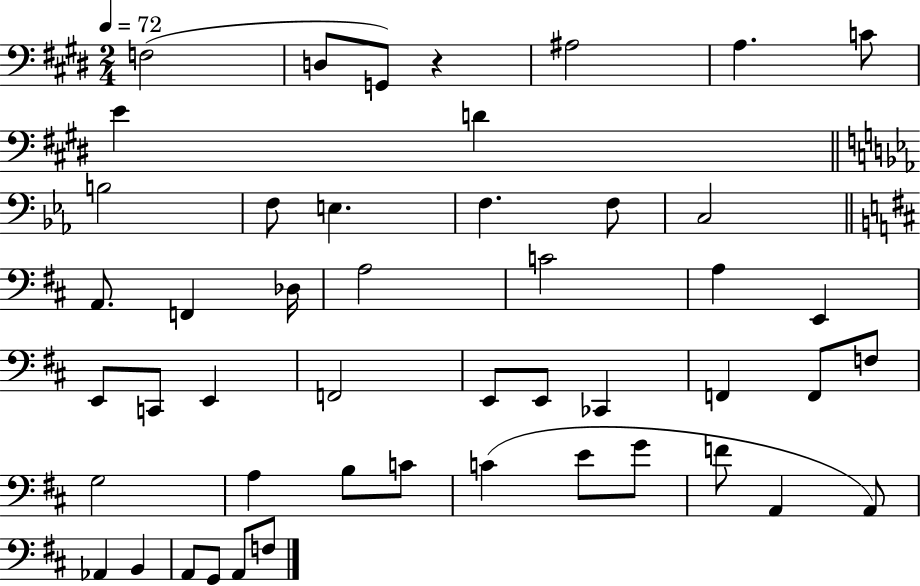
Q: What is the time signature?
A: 2/4